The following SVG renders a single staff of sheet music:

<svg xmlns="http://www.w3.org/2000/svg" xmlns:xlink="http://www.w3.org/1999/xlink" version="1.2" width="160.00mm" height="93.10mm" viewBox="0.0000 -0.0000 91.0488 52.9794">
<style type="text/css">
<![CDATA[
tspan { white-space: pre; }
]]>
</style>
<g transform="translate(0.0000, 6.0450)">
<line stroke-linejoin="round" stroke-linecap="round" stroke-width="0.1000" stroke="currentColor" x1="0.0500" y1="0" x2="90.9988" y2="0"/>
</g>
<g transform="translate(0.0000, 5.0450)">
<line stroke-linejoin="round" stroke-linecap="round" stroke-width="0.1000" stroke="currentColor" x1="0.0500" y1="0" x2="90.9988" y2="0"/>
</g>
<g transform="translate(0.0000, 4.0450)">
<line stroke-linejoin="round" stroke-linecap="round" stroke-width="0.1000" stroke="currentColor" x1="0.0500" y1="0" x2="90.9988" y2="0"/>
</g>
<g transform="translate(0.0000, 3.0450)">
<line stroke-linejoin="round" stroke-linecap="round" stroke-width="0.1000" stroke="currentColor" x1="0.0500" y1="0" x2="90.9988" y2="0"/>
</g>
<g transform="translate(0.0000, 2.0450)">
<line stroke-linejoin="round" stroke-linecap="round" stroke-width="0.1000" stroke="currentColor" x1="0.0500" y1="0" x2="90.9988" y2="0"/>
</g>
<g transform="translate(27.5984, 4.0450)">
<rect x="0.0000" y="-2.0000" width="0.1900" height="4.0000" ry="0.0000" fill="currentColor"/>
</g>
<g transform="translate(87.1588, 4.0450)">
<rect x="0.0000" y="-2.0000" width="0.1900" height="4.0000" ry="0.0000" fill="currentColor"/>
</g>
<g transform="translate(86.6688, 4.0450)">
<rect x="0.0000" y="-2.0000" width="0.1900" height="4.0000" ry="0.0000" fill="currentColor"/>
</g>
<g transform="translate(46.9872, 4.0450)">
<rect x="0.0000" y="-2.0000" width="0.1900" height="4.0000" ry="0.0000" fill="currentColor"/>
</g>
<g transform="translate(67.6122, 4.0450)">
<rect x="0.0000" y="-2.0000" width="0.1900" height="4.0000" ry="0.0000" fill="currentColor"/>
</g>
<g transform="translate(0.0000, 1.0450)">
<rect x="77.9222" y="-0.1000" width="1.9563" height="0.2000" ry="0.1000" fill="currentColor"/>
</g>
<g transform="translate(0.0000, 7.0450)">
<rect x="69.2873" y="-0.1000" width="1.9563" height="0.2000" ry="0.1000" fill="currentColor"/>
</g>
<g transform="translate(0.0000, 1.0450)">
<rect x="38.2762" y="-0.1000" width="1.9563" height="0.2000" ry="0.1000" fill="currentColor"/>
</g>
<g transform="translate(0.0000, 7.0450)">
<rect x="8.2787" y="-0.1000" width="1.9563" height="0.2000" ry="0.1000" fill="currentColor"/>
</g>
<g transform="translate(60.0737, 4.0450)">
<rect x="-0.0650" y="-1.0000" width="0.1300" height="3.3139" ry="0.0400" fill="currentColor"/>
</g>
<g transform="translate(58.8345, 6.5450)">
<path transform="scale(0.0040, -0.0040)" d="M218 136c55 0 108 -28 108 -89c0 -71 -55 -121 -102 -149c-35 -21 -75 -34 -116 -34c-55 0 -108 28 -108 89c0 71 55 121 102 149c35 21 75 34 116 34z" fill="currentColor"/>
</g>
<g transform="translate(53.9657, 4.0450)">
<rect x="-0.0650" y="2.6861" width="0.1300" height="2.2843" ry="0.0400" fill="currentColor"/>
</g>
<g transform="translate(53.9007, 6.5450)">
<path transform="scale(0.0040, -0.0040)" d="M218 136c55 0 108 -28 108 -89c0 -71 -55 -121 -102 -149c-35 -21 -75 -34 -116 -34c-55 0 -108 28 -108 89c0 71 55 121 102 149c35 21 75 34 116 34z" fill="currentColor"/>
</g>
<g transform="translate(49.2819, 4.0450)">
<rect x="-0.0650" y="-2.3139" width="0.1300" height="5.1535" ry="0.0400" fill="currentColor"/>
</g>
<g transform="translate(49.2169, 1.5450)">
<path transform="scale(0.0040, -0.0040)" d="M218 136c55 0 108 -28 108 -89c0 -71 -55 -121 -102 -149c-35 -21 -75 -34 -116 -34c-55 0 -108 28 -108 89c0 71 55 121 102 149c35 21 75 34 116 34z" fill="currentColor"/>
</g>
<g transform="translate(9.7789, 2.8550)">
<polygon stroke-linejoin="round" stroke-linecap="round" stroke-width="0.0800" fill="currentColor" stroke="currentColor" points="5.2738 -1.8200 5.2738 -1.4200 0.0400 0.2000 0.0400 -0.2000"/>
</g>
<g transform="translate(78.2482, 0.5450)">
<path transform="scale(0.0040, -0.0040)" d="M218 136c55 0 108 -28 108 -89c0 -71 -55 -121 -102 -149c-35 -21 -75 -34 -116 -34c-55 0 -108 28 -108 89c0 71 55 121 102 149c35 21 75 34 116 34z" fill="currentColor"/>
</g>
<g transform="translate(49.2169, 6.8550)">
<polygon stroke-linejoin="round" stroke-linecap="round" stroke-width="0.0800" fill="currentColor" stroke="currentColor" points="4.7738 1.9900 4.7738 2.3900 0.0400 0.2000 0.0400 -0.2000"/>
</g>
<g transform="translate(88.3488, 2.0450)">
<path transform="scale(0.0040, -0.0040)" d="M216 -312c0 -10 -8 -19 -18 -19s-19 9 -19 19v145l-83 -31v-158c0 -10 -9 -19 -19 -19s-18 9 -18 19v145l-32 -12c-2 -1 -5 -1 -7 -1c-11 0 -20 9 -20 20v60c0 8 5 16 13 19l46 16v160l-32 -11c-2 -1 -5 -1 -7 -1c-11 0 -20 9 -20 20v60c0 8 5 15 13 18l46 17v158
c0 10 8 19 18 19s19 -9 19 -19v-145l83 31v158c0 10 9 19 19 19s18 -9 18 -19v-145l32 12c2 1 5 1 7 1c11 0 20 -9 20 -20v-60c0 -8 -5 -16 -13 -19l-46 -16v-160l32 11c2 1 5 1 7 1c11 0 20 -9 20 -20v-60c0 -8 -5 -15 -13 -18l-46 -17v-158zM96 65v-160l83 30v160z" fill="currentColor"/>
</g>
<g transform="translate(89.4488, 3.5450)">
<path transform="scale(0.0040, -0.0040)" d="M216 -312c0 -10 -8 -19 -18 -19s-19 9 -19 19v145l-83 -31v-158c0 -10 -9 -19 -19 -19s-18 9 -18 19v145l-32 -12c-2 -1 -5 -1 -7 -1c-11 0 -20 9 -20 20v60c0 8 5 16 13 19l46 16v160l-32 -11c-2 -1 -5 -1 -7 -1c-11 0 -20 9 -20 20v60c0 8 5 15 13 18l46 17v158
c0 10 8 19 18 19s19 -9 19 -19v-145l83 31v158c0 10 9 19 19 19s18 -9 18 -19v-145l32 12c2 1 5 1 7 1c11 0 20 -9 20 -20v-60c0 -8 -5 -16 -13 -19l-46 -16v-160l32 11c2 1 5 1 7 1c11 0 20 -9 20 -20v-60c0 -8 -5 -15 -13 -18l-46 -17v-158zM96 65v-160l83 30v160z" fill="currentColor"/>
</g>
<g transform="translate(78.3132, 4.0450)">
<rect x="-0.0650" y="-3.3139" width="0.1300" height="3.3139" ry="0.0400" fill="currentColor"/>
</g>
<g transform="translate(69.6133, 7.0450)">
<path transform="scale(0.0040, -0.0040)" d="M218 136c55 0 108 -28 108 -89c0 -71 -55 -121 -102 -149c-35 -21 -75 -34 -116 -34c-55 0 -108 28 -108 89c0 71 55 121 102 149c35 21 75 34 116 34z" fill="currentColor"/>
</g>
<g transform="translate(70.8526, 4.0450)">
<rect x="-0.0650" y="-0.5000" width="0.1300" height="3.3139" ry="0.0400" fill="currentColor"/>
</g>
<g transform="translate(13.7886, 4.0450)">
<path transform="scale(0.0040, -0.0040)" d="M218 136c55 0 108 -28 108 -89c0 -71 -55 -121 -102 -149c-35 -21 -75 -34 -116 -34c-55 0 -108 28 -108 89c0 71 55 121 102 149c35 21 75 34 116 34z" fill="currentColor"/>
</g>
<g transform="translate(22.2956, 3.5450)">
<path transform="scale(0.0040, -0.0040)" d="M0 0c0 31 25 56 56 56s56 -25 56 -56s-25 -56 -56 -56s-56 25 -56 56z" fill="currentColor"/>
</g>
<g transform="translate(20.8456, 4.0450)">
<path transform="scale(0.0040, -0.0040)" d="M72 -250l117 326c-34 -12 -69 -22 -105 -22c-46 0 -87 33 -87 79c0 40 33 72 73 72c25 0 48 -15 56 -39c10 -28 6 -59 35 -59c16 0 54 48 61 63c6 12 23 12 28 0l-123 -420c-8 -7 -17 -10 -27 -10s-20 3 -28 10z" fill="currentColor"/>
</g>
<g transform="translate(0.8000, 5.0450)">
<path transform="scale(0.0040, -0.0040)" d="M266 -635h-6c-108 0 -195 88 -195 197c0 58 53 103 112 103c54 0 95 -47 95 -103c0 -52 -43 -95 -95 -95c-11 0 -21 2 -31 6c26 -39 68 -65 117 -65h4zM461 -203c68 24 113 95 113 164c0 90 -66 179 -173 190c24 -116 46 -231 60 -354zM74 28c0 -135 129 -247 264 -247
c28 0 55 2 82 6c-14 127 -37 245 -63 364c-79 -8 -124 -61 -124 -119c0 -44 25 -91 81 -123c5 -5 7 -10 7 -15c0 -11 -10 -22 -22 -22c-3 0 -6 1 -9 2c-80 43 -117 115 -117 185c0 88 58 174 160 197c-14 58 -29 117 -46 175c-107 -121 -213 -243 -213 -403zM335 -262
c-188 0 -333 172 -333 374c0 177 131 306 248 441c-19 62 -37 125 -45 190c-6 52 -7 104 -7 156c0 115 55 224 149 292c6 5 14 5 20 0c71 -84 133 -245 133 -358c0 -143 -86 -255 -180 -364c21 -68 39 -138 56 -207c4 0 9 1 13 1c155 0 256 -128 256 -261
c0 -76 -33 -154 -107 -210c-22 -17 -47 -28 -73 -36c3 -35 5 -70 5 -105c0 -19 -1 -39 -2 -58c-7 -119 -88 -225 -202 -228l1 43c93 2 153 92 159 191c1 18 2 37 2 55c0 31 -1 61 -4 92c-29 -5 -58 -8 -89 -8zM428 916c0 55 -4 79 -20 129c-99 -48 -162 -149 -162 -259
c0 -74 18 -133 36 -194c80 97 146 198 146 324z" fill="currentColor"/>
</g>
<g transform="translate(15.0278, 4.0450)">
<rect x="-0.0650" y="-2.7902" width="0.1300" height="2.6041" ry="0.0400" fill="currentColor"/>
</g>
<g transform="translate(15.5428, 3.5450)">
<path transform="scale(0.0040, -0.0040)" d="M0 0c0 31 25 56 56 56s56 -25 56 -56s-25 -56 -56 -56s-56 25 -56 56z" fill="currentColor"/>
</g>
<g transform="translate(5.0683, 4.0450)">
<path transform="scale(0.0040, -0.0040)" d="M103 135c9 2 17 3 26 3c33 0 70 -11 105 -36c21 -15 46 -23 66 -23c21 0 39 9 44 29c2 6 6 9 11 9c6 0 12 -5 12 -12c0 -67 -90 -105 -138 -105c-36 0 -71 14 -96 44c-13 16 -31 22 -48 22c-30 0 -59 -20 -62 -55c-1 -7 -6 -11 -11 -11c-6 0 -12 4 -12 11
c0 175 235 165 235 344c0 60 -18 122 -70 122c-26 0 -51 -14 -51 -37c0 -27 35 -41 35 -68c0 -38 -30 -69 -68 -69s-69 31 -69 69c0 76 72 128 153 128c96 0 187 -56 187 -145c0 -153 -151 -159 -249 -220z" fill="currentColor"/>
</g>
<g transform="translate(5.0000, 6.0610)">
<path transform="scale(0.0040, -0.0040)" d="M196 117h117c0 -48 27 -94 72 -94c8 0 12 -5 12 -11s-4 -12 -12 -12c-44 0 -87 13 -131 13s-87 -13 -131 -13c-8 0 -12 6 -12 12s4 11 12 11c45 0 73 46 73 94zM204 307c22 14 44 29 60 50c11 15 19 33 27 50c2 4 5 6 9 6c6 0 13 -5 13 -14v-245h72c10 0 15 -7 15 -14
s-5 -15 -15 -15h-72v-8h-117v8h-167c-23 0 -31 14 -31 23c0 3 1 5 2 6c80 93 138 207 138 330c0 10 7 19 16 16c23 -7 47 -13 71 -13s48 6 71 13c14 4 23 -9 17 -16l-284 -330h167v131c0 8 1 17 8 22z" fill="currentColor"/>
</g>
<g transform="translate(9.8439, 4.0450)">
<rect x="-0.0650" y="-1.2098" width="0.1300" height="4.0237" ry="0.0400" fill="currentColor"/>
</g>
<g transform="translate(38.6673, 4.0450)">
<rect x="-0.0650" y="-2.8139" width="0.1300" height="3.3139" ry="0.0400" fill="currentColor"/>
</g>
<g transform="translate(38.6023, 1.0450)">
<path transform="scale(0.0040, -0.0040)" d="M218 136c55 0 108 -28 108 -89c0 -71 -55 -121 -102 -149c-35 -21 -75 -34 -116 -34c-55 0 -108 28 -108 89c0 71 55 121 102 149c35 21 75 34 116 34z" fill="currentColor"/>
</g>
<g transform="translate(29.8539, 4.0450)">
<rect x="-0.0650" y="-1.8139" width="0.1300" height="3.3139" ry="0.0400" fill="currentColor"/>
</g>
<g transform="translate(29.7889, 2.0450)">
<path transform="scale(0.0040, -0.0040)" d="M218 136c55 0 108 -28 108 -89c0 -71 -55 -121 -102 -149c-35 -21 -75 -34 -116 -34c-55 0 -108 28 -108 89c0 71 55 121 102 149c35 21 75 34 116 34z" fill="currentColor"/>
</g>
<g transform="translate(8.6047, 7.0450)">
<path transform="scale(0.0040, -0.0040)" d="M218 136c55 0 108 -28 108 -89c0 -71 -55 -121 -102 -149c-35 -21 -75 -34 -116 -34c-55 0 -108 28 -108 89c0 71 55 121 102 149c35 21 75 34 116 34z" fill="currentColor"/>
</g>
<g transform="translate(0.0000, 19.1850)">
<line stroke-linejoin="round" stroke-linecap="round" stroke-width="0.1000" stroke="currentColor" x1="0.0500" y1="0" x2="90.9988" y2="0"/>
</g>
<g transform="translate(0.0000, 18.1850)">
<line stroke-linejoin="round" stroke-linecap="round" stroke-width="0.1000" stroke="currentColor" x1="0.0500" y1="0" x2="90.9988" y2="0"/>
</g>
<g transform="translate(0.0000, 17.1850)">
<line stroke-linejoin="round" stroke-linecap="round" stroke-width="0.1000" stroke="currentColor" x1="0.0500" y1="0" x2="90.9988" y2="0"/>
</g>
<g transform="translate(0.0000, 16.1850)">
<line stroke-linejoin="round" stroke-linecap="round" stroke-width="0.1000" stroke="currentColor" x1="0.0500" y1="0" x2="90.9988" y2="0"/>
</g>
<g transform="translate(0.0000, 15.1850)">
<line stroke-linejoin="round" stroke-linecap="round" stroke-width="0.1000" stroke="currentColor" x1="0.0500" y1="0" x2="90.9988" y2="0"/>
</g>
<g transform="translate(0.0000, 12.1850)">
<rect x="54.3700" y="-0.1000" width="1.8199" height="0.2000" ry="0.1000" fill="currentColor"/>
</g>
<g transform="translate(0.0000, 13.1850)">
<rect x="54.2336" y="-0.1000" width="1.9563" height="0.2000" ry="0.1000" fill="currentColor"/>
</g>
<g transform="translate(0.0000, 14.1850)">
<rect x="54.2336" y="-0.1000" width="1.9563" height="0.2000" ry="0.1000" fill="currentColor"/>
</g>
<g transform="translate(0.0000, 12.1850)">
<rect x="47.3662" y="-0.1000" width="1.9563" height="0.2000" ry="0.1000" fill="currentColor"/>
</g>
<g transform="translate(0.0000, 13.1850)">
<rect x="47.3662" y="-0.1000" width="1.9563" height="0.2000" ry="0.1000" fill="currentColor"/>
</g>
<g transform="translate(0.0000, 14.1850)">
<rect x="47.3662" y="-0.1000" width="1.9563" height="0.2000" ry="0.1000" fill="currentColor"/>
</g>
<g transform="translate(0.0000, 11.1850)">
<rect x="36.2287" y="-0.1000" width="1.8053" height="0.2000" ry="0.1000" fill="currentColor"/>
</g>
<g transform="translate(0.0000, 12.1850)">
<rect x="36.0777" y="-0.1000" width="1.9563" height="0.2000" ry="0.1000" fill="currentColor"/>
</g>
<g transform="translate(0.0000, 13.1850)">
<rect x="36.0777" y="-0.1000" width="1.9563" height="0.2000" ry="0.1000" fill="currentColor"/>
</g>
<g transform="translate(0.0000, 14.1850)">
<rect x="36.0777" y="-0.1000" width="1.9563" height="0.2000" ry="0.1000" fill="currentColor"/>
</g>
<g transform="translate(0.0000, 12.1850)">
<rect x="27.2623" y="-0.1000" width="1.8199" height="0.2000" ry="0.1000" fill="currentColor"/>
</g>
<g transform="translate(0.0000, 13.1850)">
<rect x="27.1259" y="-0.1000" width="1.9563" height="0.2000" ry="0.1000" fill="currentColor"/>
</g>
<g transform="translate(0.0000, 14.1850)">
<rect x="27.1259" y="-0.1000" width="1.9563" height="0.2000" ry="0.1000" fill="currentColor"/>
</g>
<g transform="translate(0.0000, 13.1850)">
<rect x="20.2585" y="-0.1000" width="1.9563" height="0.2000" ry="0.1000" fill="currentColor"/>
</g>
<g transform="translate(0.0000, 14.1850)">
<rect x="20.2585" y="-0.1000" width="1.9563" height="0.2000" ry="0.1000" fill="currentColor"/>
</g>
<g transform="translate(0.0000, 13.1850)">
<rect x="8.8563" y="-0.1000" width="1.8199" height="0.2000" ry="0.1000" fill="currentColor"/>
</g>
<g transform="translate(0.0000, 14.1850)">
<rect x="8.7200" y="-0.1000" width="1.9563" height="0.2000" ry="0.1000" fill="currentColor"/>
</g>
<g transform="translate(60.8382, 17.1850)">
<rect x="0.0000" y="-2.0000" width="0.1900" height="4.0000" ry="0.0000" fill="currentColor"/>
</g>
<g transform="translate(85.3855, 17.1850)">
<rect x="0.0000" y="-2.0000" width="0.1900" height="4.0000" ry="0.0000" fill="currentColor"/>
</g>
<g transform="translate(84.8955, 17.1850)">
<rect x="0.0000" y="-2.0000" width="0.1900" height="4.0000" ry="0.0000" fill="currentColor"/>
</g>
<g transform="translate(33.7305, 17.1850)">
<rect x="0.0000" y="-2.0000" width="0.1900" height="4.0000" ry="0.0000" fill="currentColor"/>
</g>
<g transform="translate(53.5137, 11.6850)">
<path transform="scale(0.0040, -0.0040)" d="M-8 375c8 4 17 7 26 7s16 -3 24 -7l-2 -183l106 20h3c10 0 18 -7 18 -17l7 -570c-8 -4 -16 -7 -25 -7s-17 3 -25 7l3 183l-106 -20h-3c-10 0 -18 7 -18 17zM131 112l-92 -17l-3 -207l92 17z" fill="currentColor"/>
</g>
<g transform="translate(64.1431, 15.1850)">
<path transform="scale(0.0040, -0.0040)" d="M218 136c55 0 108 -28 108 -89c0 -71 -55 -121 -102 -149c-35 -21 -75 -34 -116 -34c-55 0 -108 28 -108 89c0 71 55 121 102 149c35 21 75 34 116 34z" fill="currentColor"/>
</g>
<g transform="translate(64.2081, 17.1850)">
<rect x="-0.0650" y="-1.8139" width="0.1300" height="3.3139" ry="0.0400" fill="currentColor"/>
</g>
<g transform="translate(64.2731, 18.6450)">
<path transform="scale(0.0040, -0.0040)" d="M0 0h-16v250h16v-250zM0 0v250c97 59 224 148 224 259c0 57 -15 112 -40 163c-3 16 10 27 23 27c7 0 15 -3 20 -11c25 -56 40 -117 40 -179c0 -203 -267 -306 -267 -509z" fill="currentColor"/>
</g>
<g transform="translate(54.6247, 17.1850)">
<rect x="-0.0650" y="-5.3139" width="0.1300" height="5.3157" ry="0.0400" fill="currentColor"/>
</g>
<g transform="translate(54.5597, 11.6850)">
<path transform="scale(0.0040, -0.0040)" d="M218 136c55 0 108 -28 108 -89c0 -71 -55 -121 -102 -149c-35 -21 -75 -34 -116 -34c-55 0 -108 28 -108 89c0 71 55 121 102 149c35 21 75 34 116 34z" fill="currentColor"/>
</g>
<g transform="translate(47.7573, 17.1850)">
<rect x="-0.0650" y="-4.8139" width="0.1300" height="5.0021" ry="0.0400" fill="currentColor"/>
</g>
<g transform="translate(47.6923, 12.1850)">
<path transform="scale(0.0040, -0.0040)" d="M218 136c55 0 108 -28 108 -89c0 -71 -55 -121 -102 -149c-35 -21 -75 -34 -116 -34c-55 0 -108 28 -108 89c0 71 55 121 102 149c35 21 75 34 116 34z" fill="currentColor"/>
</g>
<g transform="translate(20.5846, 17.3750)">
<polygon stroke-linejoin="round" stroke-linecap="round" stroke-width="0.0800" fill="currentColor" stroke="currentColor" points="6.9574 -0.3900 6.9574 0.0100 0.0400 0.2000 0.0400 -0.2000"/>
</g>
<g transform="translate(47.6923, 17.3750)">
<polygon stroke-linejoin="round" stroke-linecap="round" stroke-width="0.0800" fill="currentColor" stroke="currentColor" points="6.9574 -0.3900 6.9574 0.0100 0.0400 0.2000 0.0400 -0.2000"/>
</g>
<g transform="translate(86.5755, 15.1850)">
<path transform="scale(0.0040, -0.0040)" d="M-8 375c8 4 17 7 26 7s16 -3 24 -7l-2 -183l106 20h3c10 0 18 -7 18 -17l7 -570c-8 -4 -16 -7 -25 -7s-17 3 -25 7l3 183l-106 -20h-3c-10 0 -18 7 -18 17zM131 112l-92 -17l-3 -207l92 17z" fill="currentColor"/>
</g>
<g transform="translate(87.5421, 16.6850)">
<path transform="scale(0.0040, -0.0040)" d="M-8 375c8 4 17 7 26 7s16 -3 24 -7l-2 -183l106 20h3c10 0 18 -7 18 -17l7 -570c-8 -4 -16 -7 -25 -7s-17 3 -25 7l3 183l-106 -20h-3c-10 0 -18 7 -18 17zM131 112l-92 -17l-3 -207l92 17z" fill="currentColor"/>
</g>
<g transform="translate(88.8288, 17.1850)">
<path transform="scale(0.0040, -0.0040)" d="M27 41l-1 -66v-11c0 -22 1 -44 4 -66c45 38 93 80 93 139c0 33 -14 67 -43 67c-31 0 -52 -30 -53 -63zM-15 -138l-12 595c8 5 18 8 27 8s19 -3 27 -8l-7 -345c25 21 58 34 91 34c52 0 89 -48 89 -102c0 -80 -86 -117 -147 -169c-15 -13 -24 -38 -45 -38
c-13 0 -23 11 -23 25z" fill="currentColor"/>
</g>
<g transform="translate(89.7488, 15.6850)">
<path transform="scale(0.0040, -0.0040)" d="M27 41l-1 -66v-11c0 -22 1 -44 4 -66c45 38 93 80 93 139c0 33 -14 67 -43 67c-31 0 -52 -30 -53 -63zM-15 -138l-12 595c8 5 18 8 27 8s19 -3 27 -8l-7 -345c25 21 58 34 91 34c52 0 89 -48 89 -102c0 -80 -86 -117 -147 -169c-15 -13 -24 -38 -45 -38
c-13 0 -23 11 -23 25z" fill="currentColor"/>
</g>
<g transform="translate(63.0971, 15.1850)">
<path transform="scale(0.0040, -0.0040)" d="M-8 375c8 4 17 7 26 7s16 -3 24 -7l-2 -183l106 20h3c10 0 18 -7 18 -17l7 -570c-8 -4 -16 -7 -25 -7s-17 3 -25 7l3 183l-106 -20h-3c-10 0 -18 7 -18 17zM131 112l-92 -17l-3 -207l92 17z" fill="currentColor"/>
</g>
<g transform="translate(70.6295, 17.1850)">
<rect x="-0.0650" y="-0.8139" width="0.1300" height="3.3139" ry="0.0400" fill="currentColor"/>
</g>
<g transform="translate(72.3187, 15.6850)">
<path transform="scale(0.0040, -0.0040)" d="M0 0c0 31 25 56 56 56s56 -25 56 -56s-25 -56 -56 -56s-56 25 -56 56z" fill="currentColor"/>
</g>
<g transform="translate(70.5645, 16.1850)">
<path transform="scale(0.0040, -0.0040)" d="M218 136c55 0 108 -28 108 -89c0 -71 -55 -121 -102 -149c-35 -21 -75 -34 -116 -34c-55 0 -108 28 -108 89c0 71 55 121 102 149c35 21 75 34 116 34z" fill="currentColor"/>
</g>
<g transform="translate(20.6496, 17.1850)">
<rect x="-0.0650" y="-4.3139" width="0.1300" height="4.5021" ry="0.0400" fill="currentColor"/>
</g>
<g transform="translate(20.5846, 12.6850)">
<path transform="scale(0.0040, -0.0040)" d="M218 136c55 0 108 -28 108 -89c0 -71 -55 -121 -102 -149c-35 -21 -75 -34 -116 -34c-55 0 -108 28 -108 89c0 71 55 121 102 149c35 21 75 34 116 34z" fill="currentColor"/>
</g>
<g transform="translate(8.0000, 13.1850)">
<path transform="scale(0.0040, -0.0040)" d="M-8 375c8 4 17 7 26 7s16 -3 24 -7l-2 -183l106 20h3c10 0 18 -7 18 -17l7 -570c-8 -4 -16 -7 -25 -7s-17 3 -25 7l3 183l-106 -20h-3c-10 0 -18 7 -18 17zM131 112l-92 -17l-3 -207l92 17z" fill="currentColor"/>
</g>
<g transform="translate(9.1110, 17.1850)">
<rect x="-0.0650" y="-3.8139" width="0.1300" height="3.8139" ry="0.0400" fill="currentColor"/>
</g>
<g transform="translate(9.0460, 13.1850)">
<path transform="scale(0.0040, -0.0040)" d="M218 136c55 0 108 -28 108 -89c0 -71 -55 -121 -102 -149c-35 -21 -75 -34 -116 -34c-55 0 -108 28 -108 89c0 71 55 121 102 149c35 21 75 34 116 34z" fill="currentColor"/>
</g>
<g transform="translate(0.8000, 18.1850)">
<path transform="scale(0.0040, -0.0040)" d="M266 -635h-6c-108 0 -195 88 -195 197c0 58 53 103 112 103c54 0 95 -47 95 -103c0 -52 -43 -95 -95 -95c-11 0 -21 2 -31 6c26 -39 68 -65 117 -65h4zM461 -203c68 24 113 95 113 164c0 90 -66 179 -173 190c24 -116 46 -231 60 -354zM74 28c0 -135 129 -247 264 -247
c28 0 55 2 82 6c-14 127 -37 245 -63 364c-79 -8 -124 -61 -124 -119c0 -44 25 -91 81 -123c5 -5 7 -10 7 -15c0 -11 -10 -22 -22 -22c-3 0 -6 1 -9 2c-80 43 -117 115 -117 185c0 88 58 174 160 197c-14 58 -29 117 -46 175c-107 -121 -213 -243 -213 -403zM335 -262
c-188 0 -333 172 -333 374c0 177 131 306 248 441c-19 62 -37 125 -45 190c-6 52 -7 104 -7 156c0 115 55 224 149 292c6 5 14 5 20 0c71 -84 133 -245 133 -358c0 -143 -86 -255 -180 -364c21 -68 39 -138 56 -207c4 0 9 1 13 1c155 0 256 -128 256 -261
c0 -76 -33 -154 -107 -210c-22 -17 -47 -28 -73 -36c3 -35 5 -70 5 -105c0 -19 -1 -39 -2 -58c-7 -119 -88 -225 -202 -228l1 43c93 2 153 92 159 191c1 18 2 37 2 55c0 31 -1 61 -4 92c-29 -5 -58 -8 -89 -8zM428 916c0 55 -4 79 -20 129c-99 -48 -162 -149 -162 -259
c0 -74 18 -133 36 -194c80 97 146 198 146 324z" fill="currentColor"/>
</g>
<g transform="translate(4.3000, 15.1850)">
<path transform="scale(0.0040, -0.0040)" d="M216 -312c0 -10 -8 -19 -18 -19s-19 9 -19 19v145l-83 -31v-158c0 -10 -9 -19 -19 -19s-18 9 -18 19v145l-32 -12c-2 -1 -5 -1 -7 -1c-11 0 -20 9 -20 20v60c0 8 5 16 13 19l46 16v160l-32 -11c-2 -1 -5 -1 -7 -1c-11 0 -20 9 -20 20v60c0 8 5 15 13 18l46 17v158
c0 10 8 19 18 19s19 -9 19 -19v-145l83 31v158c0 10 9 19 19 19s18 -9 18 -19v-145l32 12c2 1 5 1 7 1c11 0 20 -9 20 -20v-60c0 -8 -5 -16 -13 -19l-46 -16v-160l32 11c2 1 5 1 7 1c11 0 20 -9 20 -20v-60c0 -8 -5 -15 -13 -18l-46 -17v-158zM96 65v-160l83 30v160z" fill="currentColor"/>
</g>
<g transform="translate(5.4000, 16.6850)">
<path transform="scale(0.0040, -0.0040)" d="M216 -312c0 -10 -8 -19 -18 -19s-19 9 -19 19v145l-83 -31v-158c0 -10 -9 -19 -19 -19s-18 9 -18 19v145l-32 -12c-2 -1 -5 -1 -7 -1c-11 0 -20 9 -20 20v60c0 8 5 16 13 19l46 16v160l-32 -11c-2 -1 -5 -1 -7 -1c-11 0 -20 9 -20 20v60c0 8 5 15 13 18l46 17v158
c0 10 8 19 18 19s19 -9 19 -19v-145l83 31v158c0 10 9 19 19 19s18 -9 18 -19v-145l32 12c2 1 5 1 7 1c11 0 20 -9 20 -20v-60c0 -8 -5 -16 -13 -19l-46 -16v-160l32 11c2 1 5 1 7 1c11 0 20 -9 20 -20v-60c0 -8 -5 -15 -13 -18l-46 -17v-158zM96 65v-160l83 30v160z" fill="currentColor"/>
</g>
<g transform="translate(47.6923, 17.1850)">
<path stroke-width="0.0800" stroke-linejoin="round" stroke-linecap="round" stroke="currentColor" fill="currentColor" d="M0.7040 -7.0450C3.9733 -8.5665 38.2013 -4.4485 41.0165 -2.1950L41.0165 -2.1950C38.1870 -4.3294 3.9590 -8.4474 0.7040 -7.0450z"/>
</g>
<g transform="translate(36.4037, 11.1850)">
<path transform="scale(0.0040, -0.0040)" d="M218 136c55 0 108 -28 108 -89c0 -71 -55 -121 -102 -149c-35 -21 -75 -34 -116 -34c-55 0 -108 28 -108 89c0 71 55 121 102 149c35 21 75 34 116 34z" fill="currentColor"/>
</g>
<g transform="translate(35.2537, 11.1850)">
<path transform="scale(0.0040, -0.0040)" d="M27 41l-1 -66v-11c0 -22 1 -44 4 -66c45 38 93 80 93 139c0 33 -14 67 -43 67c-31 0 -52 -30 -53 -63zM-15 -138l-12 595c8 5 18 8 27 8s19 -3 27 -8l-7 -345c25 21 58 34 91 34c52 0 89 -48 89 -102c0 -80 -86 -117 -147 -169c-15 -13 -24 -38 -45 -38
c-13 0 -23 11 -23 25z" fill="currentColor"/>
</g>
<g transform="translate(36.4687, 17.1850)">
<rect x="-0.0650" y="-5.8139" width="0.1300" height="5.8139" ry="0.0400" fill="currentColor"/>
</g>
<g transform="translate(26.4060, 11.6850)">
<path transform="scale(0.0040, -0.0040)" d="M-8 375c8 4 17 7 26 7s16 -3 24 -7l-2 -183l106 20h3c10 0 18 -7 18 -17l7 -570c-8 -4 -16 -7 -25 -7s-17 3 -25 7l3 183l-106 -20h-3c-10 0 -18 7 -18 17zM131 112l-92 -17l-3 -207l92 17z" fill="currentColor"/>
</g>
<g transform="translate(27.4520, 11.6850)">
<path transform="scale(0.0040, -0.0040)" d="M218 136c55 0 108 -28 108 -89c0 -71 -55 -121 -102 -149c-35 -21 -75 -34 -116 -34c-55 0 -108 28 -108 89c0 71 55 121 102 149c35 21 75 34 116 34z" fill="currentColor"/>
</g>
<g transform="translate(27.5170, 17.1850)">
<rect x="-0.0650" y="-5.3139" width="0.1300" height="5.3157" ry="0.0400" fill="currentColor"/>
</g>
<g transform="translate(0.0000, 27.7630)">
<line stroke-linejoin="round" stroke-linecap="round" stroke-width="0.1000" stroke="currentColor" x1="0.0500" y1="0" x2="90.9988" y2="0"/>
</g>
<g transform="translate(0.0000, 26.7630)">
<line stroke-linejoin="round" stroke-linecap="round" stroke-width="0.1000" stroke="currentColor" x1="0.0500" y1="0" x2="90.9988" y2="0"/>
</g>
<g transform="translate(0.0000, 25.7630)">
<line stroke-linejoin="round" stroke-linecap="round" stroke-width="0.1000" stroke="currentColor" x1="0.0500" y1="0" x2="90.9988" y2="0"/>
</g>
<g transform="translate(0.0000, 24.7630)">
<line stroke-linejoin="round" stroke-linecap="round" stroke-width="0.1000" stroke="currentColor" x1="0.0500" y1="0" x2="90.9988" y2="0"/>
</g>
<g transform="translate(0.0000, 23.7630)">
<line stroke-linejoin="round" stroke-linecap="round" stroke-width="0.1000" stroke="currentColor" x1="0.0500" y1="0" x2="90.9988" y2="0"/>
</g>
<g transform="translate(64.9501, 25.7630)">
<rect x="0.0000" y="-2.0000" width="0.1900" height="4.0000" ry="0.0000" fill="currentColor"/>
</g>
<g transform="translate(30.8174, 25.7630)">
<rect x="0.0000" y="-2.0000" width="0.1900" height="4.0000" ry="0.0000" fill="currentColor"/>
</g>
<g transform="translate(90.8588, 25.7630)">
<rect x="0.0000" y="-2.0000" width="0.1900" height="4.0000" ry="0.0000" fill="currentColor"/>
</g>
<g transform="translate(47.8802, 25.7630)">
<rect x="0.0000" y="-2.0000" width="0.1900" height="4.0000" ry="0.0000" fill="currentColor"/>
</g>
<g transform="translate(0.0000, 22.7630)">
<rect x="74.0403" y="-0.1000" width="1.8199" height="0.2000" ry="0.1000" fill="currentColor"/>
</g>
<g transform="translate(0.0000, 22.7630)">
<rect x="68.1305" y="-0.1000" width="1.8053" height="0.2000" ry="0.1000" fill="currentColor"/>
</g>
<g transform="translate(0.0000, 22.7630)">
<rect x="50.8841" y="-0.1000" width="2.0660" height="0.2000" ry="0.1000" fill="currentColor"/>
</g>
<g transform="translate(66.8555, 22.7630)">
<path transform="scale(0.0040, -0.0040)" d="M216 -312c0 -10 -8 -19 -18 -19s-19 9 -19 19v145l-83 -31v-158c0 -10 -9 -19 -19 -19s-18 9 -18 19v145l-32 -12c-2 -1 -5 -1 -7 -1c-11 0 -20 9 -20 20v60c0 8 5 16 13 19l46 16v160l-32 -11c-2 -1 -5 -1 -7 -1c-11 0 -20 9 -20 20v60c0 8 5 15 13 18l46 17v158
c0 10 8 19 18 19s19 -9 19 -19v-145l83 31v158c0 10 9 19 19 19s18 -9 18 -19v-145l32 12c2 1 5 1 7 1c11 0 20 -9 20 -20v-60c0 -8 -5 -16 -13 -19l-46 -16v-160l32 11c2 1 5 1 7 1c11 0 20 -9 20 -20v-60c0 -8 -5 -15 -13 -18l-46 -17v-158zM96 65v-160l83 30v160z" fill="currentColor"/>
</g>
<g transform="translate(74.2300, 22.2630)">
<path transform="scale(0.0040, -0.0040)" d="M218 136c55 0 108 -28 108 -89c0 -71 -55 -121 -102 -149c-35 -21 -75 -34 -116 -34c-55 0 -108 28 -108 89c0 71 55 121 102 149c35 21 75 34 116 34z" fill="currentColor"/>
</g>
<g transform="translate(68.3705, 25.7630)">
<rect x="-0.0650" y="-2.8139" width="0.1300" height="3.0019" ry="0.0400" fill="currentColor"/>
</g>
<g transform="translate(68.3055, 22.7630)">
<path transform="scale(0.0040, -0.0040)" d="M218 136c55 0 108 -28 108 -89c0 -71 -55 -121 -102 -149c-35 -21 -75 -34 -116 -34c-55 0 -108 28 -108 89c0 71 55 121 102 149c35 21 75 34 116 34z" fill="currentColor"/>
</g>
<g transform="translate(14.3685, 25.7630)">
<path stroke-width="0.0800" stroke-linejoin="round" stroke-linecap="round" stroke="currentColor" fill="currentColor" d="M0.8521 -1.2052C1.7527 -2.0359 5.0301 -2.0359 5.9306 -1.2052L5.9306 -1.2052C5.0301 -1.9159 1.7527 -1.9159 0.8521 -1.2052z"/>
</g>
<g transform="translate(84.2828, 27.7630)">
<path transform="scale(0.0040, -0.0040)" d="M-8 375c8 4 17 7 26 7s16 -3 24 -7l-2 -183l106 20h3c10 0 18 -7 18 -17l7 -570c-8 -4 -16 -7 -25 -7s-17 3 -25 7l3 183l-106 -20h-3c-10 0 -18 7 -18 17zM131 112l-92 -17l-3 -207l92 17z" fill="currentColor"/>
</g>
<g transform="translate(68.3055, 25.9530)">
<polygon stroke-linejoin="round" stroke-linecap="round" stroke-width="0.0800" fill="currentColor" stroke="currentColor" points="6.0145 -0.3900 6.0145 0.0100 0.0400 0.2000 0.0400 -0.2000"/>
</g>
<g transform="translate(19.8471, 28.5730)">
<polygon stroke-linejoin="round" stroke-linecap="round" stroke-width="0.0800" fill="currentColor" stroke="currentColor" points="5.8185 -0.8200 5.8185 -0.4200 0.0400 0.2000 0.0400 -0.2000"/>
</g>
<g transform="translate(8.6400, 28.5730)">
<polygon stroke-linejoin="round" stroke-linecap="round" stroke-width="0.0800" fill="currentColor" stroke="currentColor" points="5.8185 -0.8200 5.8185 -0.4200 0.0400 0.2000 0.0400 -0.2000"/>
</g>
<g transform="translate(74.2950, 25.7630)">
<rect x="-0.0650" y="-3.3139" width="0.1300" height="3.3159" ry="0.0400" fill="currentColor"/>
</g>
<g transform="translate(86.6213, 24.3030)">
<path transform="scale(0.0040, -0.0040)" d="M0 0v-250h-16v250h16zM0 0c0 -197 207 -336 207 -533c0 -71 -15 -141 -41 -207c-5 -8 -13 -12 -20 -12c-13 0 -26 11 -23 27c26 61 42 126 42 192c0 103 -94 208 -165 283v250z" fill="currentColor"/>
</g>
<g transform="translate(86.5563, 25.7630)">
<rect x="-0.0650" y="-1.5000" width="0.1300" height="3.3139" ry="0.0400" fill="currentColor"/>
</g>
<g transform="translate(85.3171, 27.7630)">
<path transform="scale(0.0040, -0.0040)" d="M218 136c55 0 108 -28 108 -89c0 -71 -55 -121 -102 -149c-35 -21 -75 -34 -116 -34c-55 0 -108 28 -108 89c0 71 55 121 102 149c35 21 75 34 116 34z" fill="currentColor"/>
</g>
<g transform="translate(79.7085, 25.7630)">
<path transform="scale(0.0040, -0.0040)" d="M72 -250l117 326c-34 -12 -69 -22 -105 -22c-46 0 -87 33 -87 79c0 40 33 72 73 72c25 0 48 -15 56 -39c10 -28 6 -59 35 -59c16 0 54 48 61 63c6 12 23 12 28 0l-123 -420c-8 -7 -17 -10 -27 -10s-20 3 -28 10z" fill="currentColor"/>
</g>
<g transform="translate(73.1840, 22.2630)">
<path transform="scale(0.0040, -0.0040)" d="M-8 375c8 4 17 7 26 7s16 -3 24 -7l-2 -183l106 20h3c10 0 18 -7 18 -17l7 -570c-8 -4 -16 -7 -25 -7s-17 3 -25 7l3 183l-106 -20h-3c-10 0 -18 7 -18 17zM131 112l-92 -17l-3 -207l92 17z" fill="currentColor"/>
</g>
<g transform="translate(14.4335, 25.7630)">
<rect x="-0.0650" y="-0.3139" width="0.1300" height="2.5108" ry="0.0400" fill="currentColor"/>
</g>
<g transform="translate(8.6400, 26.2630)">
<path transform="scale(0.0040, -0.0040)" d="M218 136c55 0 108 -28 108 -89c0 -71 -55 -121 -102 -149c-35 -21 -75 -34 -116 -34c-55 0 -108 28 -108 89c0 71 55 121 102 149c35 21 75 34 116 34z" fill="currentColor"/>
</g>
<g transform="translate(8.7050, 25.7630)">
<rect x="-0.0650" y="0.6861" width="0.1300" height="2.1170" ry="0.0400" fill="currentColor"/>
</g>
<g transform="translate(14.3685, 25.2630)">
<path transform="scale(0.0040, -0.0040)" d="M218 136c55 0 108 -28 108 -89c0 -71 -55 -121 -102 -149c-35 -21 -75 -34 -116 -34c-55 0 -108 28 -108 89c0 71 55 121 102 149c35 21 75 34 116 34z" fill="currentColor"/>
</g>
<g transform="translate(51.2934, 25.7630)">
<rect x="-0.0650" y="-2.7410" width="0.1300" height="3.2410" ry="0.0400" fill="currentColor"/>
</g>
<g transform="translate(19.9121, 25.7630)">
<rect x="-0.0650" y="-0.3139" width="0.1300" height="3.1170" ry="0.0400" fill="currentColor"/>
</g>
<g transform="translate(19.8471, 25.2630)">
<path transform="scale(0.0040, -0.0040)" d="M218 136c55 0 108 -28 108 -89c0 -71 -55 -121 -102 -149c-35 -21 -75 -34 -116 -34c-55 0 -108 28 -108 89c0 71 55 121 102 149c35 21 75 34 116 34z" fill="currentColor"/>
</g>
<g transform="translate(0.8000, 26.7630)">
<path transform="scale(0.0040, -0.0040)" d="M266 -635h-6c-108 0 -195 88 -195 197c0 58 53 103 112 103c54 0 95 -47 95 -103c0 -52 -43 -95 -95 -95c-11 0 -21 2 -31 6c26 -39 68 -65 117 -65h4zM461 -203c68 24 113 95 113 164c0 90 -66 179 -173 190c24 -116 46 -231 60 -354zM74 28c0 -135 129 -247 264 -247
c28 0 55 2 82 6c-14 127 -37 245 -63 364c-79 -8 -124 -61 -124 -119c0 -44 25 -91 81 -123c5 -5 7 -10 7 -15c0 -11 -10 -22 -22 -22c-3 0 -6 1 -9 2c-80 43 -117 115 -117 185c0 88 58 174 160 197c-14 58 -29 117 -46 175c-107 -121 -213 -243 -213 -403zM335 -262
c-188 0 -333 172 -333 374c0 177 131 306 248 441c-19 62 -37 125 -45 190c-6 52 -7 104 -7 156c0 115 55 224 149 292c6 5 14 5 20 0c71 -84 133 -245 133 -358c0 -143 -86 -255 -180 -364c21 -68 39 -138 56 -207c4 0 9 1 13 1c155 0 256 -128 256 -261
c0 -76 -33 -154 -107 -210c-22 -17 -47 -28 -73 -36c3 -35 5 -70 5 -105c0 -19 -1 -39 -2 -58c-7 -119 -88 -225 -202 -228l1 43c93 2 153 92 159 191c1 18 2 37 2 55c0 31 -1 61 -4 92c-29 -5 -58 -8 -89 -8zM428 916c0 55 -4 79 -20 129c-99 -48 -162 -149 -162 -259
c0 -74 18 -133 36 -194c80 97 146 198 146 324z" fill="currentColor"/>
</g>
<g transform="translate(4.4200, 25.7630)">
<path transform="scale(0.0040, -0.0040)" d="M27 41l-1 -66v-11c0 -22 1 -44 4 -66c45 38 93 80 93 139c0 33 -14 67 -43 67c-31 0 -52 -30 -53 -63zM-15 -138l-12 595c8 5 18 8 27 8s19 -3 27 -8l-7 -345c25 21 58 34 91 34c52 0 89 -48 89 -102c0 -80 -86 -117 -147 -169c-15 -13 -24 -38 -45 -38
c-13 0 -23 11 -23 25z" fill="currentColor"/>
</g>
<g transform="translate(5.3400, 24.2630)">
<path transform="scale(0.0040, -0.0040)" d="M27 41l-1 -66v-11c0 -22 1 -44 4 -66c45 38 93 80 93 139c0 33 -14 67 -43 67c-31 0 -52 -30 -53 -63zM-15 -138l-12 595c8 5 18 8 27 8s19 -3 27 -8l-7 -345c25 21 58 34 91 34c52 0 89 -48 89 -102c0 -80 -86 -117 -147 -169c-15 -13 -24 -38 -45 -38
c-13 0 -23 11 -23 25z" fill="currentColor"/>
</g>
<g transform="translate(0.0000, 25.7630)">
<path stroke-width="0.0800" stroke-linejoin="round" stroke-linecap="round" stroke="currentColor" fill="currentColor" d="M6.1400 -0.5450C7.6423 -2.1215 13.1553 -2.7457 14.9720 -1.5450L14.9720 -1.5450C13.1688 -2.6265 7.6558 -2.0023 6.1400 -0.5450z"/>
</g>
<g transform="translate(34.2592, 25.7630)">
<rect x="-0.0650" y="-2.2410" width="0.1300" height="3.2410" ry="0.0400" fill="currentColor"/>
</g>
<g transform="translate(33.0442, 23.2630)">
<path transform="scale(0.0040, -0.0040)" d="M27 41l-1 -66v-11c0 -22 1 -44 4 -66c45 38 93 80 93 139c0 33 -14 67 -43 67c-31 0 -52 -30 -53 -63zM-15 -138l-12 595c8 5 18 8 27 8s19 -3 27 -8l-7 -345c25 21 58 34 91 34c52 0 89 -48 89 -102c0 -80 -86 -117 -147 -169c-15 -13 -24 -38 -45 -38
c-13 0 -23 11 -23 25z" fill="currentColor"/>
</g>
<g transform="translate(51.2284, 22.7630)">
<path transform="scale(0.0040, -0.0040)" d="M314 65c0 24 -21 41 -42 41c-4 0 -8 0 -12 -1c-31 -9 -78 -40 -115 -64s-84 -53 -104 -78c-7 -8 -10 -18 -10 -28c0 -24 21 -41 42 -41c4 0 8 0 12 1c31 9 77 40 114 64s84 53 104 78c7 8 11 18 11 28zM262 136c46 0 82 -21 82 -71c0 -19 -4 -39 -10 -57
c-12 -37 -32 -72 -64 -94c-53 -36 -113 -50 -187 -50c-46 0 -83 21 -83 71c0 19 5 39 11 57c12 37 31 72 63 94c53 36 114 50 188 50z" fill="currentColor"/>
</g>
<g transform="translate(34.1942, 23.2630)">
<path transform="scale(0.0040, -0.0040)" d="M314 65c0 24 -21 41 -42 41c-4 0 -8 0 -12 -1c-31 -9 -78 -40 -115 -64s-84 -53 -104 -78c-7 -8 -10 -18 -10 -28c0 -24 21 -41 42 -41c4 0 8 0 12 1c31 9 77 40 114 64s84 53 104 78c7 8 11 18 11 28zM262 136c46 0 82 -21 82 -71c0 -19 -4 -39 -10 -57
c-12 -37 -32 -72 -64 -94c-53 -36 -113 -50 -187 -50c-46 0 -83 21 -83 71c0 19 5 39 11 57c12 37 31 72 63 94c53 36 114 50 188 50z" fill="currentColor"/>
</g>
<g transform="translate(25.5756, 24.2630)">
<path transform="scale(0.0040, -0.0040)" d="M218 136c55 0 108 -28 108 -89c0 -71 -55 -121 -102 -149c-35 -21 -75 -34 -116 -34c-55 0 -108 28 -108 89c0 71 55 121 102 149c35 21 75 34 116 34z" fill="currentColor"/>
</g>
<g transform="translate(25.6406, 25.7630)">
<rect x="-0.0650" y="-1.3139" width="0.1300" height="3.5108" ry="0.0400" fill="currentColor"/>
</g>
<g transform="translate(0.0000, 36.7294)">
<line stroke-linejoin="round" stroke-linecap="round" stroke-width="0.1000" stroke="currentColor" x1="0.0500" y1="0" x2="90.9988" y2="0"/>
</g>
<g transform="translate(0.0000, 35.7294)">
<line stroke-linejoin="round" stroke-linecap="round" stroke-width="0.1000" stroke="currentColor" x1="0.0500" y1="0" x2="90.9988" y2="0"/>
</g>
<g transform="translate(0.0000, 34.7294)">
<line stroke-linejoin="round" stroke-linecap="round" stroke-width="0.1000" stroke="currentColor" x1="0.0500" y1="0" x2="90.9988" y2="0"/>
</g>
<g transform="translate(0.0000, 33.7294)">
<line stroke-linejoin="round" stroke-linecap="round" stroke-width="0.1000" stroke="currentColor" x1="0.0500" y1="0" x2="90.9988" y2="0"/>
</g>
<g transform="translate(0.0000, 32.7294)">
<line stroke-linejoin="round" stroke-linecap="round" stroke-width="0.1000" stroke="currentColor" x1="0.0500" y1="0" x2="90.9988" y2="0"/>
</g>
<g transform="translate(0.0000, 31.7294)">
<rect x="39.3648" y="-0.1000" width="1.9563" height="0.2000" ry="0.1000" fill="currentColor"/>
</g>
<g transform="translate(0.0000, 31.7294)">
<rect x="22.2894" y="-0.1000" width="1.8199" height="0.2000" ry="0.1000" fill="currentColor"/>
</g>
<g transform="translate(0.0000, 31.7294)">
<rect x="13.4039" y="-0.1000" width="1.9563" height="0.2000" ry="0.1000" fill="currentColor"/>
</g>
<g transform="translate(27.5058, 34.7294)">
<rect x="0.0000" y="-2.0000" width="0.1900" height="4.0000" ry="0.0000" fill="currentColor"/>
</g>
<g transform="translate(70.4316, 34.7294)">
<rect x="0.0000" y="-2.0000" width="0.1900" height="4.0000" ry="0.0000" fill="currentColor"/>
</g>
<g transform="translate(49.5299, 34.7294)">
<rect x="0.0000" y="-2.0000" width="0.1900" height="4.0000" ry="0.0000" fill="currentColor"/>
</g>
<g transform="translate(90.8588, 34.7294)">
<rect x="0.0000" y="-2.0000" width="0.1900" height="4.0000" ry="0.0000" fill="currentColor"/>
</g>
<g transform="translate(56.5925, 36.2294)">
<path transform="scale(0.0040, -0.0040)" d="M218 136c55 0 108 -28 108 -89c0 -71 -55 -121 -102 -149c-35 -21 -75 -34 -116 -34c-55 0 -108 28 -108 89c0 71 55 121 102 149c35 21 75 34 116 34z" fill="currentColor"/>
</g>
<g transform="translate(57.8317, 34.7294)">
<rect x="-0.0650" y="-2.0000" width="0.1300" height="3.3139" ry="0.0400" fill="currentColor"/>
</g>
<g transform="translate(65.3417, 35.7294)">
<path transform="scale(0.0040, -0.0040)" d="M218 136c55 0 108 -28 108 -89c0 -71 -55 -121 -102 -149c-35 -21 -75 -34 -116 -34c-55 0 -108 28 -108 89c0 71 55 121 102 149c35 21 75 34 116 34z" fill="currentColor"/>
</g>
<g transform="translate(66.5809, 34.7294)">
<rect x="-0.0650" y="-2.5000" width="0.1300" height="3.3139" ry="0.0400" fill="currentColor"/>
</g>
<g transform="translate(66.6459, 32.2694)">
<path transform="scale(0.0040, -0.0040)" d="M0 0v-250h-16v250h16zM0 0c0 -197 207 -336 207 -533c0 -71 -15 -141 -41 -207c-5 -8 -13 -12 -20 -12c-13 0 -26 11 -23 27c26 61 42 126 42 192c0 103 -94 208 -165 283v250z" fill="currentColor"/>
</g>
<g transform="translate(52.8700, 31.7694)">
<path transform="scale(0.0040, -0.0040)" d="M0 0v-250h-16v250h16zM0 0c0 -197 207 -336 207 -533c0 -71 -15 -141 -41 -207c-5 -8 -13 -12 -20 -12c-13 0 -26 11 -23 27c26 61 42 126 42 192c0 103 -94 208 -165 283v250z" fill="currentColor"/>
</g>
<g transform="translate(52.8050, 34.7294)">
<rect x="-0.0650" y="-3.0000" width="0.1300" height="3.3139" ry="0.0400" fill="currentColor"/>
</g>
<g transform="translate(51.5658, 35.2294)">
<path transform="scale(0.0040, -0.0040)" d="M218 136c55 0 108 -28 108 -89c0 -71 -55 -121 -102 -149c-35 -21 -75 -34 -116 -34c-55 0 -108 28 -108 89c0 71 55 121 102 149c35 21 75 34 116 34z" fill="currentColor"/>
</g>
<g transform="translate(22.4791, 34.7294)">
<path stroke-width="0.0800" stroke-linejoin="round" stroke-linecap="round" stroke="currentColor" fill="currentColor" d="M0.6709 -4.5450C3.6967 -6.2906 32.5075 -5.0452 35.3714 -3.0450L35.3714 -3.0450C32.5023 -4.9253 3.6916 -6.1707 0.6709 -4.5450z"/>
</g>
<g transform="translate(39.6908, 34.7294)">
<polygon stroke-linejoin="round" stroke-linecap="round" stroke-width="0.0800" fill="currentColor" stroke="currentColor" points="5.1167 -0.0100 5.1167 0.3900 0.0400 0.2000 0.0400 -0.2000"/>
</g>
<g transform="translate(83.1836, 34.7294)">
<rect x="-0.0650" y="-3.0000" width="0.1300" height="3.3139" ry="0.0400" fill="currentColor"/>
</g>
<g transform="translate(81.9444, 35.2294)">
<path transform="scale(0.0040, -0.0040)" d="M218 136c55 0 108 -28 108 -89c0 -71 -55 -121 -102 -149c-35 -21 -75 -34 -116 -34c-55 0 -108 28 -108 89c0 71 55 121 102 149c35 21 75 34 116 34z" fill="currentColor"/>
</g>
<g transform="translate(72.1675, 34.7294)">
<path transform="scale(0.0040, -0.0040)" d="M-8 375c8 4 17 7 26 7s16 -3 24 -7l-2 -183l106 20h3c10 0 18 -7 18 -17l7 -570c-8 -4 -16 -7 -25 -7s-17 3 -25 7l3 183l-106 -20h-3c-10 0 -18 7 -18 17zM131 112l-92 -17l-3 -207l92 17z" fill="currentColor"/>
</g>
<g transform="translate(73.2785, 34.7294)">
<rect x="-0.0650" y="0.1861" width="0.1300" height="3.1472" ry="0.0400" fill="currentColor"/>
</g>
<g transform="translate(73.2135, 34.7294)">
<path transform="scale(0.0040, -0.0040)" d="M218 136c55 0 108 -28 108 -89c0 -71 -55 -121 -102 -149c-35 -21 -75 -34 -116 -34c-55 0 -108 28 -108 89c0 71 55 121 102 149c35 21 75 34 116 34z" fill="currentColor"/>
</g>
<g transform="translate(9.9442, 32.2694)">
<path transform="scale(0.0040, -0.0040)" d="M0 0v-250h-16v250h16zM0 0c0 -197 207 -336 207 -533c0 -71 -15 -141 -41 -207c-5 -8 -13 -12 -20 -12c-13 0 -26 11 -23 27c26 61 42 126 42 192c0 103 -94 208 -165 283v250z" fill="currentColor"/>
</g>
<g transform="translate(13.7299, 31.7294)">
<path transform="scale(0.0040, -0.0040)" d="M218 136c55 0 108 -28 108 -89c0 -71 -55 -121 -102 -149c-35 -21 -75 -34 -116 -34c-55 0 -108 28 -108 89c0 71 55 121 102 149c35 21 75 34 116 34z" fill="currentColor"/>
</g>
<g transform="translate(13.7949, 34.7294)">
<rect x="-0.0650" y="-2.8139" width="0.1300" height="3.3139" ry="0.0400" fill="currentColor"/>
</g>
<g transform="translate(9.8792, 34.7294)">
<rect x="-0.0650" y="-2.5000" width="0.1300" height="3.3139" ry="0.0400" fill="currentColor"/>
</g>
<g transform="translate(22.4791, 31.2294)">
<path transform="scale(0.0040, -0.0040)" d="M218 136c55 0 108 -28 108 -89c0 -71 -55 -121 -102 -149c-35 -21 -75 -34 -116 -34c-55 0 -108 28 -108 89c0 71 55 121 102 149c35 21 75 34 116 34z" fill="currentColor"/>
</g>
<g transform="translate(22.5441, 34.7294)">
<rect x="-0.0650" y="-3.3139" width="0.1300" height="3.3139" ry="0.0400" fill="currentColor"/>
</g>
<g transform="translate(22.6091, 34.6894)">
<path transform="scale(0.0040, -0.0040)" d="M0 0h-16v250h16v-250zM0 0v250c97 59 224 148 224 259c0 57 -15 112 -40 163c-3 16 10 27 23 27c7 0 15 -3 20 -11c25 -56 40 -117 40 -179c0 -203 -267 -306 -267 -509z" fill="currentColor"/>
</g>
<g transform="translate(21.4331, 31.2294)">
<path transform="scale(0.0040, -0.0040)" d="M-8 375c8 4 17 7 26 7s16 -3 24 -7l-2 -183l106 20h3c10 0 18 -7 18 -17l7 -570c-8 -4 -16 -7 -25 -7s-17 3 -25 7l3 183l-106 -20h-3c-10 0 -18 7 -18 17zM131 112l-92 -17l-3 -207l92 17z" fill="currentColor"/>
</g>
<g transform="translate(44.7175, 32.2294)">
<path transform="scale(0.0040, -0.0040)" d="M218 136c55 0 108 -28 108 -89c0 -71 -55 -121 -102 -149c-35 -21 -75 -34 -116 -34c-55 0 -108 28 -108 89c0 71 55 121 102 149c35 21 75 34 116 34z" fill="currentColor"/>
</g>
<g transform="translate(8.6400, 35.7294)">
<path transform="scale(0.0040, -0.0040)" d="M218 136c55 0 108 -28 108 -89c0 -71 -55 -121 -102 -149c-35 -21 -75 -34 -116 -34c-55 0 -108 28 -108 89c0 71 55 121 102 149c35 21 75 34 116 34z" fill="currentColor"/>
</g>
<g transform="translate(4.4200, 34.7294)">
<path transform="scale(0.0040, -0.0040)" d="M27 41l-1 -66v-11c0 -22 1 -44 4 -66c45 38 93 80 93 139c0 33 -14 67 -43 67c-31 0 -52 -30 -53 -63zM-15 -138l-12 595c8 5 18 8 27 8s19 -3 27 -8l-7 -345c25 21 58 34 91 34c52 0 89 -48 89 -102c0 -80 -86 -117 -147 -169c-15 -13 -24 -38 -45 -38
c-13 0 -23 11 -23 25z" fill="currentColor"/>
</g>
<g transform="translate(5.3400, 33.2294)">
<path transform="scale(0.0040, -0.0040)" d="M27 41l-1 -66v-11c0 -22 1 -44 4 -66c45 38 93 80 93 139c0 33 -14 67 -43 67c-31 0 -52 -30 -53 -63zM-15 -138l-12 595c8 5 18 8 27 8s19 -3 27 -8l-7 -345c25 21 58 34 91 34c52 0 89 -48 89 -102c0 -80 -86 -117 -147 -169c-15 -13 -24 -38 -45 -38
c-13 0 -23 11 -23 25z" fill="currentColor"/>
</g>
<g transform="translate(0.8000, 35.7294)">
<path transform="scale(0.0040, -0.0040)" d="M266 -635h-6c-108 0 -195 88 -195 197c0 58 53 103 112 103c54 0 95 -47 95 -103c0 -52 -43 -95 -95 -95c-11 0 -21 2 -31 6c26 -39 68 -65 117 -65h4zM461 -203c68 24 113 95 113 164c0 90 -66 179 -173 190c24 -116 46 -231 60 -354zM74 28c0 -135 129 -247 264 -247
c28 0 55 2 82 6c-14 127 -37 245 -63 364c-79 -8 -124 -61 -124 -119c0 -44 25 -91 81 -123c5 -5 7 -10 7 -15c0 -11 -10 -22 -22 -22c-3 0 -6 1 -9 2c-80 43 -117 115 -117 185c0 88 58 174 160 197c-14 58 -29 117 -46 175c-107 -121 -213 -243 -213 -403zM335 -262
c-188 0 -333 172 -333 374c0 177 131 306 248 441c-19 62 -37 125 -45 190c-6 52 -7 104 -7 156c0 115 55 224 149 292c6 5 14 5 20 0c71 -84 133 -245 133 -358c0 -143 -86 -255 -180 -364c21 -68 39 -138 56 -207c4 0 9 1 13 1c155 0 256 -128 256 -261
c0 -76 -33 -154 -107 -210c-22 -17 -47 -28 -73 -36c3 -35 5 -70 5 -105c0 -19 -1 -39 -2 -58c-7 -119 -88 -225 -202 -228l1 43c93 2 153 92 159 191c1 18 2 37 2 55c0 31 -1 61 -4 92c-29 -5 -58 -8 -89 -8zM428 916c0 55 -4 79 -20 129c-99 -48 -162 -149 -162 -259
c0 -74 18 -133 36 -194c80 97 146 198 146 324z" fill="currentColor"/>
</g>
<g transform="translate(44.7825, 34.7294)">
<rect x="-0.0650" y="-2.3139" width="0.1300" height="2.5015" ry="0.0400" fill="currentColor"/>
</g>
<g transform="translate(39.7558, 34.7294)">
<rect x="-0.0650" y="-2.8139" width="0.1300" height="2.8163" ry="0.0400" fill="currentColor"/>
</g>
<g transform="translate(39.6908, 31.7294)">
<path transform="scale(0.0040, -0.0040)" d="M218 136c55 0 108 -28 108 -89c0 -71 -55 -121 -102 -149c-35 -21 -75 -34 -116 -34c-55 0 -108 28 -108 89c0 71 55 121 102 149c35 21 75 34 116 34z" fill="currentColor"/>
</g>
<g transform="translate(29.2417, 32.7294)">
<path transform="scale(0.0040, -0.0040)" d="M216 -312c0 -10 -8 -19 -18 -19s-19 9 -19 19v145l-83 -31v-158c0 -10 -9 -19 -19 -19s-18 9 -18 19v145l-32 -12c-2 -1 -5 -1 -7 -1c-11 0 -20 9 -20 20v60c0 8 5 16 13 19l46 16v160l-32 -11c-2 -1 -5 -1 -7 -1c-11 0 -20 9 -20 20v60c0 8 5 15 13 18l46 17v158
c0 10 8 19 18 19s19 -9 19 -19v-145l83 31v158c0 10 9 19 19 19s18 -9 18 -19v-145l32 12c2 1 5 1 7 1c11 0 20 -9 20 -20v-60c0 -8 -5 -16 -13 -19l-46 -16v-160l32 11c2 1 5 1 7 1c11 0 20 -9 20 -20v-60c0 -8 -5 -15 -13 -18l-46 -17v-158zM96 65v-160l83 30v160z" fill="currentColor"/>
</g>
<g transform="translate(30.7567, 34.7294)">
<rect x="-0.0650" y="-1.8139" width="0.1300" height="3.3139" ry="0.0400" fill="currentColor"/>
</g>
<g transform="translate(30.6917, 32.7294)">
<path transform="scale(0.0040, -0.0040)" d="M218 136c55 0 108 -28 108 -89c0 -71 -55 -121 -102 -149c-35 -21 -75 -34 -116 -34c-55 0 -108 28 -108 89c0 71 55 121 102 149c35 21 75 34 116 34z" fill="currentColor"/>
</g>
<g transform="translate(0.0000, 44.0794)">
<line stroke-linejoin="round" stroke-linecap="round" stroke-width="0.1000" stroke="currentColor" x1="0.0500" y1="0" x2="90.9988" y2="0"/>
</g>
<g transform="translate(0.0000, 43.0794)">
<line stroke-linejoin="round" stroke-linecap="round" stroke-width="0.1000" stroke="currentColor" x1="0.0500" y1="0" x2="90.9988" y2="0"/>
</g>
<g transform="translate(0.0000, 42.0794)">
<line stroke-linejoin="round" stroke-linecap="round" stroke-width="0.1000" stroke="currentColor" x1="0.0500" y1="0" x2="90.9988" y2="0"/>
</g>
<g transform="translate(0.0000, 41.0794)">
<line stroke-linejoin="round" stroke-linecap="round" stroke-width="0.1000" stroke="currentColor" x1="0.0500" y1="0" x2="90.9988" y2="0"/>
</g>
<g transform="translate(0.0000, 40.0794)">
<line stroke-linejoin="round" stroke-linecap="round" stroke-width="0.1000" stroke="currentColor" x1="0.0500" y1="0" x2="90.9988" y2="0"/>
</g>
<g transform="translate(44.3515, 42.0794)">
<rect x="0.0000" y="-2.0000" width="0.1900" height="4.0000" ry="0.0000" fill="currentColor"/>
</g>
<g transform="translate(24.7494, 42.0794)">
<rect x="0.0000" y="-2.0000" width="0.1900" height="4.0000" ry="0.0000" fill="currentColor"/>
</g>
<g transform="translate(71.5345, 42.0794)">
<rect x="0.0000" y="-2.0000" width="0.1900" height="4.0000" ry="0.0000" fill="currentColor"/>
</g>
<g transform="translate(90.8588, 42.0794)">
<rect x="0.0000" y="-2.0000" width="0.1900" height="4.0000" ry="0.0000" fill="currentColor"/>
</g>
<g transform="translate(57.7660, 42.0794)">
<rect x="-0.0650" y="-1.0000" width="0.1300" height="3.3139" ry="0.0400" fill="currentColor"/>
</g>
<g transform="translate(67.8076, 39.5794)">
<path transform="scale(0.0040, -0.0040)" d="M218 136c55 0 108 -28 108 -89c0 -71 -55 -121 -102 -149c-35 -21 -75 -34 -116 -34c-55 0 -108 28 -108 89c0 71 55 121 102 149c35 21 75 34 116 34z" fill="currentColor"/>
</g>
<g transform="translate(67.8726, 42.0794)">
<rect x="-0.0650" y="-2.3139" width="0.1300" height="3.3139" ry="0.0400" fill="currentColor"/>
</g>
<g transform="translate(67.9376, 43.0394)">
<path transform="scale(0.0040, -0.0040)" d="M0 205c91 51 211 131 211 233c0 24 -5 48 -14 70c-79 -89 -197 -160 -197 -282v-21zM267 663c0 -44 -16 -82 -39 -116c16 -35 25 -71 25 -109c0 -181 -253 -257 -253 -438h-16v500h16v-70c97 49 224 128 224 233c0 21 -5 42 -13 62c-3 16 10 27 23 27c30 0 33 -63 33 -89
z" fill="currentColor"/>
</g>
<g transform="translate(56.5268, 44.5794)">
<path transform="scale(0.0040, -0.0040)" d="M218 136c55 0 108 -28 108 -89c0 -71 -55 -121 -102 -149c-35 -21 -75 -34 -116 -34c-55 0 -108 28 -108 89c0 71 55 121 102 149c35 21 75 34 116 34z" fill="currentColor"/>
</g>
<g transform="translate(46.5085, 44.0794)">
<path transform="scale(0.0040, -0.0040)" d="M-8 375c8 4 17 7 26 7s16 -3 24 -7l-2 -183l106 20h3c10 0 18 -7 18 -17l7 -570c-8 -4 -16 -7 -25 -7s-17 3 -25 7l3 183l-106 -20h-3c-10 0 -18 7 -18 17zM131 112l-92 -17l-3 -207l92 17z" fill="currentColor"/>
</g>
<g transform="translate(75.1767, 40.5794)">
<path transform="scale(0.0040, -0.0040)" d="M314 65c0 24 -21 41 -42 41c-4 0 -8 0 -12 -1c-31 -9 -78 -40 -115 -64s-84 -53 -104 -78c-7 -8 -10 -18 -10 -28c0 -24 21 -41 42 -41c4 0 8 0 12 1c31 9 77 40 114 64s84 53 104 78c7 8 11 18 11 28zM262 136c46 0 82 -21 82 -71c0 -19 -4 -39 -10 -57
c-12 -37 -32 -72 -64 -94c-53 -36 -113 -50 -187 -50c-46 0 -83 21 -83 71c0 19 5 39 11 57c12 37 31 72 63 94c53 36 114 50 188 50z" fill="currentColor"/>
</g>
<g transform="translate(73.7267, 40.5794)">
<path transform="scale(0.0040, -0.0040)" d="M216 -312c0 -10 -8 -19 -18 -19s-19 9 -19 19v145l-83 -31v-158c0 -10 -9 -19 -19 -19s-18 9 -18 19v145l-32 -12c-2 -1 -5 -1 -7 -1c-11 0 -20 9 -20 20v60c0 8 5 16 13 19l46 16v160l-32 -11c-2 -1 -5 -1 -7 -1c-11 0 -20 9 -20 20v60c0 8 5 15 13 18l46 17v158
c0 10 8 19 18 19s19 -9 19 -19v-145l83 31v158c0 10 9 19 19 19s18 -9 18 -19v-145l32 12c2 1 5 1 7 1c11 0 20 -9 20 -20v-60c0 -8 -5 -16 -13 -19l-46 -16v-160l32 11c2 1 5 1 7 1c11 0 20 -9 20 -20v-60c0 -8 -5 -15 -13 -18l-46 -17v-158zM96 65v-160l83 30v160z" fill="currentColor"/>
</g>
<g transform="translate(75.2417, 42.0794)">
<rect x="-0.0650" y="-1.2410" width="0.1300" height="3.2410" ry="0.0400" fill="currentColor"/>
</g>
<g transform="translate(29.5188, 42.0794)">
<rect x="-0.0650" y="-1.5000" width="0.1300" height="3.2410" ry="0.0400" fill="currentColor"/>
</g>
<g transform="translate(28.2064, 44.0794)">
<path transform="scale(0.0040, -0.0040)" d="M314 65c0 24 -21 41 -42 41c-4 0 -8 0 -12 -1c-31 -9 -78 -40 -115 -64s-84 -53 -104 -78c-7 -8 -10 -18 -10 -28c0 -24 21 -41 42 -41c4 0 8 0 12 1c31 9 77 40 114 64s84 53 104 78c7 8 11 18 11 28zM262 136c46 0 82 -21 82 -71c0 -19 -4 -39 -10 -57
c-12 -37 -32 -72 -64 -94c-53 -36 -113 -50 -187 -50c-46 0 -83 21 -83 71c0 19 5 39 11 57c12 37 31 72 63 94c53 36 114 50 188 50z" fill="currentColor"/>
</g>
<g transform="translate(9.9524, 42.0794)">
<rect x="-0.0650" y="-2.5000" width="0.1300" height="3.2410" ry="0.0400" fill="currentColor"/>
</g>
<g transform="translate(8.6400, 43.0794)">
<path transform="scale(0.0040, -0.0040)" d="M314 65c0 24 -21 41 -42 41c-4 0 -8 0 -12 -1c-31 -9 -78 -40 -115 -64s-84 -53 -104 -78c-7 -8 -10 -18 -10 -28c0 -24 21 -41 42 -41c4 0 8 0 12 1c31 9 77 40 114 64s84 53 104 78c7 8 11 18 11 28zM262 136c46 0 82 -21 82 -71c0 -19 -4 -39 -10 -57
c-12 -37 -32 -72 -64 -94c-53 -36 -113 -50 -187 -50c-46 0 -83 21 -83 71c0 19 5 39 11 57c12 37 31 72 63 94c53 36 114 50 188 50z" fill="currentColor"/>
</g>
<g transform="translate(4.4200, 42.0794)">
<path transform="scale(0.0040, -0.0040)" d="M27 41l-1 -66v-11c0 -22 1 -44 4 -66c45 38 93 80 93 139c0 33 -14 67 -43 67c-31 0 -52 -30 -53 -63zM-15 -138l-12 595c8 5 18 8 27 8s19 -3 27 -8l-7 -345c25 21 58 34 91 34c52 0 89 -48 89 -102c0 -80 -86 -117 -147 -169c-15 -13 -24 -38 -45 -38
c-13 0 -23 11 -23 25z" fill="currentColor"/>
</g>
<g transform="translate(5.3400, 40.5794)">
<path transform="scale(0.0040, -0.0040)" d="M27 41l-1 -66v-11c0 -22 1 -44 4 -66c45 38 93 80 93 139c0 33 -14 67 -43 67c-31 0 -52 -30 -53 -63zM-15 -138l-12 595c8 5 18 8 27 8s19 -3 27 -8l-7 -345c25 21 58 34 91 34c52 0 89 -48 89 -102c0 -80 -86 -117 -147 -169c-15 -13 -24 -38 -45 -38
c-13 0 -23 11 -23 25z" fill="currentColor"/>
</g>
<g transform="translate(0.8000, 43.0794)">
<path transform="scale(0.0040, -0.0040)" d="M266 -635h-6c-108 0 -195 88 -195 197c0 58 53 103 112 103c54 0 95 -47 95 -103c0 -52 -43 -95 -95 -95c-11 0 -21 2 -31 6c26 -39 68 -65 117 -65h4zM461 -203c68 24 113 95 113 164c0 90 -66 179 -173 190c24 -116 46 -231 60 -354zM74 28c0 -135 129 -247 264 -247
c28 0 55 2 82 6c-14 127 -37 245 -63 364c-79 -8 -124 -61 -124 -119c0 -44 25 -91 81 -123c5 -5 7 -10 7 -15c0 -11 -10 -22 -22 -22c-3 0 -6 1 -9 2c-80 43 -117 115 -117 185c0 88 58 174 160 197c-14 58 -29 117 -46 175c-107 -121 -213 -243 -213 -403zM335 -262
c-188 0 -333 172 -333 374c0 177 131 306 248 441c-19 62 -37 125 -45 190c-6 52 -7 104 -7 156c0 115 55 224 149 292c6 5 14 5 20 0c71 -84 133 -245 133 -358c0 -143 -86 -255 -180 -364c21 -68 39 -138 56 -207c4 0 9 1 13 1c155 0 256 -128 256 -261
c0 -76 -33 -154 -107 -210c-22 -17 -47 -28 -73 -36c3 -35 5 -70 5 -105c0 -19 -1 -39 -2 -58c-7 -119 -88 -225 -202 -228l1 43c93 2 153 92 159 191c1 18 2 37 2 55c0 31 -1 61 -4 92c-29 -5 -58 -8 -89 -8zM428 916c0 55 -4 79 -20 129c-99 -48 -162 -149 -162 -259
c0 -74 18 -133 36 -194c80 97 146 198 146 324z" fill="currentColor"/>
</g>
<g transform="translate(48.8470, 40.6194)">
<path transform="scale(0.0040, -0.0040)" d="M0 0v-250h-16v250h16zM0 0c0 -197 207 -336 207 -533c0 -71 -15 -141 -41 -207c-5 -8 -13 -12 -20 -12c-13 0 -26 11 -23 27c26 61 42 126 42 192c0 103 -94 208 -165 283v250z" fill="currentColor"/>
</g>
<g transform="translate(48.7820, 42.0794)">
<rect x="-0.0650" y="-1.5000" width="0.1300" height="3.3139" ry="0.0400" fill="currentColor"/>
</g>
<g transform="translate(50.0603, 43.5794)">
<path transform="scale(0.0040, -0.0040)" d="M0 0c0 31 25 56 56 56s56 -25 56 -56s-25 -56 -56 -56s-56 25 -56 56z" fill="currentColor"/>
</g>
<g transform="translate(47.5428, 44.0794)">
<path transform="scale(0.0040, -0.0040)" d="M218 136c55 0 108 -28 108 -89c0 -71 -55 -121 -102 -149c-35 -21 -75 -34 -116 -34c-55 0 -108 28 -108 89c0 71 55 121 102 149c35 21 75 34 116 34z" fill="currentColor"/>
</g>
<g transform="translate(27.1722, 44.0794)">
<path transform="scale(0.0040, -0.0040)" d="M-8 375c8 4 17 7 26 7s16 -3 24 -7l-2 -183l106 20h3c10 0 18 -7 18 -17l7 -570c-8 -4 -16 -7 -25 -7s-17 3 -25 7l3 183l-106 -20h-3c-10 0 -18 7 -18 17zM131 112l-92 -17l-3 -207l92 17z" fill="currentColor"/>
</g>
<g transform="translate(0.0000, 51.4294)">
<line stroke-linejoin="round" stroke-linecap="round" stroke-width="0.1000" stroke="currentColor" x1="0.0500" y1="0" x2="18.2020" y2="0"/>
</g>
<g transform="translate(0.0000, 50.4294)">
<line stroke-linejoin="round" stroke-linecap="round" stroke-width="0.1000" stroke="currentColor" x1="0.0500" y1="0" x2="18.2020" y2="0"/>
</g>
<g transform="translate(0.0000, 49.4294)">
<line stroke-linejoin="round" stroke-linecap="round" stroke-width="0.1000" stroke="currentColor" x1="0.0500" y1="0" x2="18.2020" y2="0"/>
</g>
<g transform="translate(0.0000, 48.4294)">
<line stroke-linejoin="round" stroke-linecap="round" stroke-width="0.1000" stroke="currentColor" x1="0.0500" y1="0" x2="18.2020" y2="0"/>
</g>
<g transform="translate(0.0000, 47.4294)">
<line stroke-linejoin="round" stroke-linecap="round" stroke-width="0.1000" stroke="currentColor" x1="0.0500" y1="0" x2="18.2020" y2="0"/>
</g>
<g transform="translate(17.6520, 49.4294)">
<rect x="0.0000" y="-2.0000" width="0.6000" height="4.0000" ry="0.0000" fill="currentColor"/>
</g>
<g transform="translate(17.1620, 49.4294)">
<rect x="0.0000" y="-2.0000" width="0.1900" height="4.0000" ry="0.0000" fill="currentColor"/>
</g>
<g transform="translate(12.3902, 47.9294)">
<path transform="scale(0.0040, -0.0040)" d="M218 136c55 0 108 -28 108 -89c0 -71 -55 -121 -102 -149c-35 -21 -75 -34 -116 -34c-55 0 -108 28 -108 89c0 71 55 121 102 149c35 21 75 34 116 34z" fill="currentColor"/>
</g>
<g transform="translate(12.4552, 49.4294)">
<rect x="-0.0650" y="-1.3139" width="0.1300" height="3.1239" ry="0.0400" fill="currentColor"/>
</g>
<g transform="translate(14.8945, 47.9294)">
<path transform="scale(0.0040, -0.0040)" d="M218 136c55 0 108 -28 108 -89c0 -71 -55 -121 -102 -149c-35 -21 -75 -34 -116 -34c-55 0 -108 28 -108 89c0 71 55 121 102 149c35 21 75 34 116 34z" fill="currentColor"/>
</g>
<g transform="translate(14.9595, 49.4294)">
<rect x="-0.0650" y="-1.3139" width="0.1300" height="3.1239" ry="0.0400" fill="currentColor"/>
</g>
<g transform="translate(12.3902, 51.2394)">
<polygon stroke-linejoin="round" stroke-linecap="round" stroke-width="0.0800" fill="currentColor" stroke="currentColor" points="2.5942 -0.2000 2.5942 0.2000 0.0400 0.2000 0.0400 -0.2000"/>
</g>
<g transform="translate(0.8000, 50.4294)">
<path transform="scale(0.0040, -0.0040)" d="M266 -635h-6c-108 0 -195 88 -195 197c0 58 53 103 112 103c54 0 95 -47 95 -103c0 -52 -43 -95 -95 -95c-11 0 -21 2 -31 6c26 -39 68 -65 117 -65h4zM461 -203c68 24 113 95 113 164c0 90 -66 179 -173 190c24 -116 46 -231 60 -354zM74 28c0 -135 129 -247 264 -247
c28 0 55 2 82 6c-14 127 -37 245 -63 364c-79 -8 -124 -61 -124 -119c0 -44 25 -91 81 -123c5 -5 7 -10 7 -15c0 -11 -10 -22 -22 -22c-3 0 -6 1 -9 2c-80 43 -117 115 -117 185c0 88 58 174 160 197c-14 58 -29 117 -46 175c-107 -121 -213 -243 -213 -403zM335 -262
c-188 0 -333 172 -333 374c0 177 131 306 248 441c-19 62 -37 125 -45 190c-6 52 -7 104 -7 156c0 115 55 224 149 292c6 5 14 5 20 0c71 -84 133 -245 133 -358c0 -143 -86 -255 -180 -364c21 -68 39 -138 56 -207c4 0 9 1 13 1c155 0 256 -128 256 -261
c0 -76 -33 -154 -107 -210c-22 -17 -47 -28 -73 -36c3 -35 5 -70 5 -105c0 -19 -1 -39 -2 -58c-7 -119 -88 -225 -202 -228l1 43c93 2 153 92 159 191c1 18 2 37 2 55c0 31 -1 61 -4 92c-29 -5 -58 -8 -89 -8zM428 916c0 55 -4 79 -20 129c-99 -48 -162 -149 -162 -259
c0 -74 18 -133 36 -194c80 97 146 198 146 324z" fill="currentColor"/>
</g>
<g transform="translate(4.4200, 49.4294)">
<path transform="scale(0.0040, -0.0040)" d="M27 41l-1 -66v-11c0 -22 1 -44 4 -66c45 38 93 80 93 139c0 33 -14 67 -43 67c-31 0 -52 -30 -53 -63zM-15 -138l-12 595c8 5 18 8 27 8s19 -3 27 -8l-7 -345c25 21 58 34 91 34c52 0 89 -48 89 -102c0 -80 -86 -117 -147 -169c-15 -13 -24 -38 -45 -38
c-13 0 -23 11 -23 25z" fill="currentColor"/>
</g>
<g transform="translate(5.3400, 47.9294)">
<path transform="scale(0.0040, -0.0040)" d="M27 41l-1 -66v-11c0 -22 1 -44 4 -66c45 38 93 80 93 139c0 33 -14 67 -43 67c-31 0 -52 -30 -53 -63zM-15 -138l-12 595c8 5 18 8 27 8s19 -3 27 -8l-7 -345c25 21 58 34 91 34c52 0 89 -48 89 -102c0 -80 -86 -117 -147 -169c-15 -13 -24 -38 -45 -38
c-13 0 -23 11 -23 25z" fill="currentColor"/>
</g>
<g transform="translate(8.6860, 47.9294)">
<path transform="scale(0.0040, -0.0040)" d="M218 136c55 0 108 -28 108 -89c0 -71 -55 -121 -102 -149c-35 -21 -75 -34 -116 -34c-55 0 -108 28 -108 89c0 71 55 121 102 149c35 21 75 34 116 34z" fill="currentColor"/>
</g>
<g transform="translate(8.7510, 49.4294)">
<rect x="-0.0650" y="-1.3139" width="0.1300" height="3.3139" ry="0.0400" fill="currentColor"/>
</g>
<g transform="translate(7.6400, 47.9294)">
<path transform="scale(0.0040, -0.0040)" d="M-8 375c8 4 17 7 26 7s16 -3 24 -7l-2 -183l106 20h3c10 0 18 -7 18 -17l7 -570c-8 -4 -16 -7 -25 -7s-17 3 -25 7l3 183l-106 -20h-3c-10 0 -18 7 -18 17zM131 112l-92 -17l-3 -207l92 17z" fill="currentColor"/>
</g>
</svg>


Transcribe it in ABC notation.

X:1
T:
M:2/4
L:1/8
K:C
C B3/2 z3/2 | f2 a2 | g D D2 | C2 b2 ||
K:Bm
=c'2 d' =f' | _g'2 (e' =f' | =f d3 ||
K:Gm
A c-) c e | _g4 | a4 | ^a =b z =E |
G a2 (=b | ^f2 a g | A F2) G | =B2 A2 |
G4 | =E4 | =E3/2 D2 g/2 | ^e4 |
=e2 =e =e |]